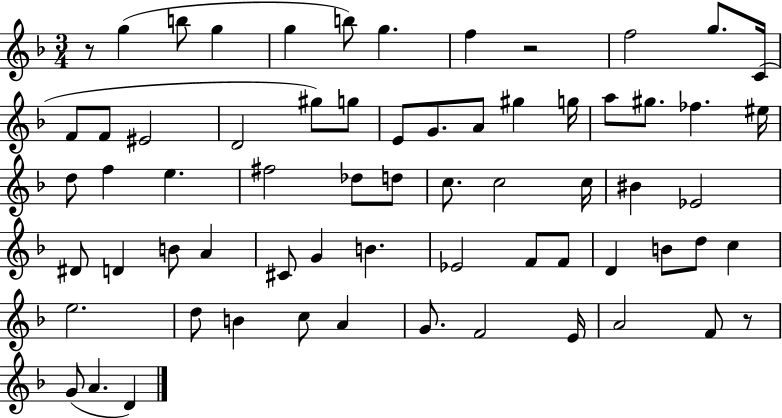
{
  \clef treble
  \numericTimeSignature
  \time 3/4
  \key f \major
  r8 g''4( b''8 g''4 | g''4 b''8) g''4. | f''4 r2 | f''2 g''8. c'16( | \break f'8 f'8 eis'2 | d'2 gis''8) g''8 | e'8 g'8. a'8 gis''4 g''16 | a''8 gis''8. fes''4. eis''16 | \break d''8 f''4 e''4. | fis''2 des''8 d''8 | c''8. c''2 c''16 | bis'4 ees'2 | \break dis'8 d'4 b'8 a'4 | cis'8 g'4 b'4. | ees'2 f'8 f'8 | d'4 b'8 d''8 c''4 | \break e''2. | d''8 b'4 c''8 a'4 | g'8. f'2 e'16 | a'2 f'8 r8 | \break g'8( a'4. d'4) | \bar "|."
}